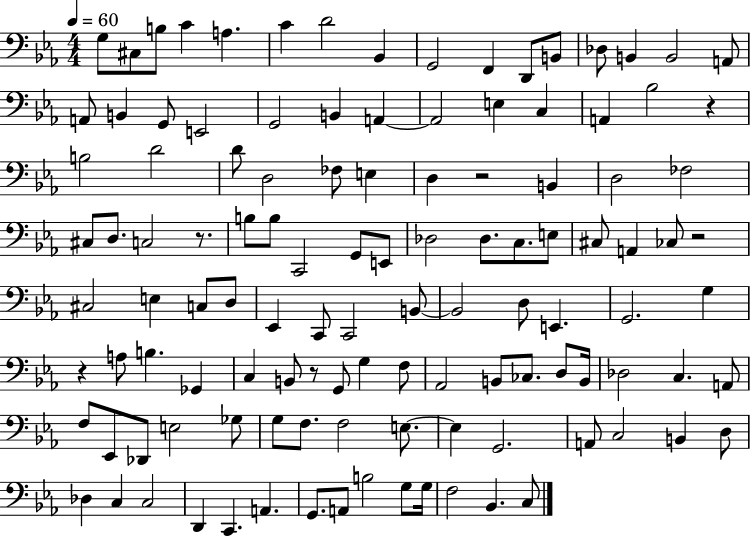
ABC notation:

X:1
T:
M:4/4
L:1/8
Q:1/4=60
K:Eb clef=bass
G, ^C, =B, =C2 =A,3 | C2 D4 B,,2 | G,,4 F,,2 D,, =B,, | _D, =B,,2 =B,,4 =A,, |
=A,, =B,,2 G,, =E,,4 | G,,4 =B,,2 =A,,2- | =A,,4 =E,2 C,2 | =A,,2 B,4 z2 |
=B,4 D4 | D D,4 _F, =E,2 | D,2 z4 =B,,2 | D,4 _F,4 |
^C, D,3/2 =C,4 z3/2 | =B, =B, C,,4 G,, =E,, | _D,4 _D,3/2 C,3/2 =E, | ^C, =A,,2 _C, z4 |
^C,4 =E,2 =C, D, | E,,2 C,, C,,4 =B,,- | =B,,4 D, =E,,3 | G,,6 G,2 |
z2 =A, =B,3 _G,,2 | C,2 =B,, z G,, G,2 F, | A,,4 =B,, _C,3/2 D, =B,,/2 | _D,4 C,3 =A,, |
F, E,, _D,, =E,4 _G, | G, F,3/2 F,4 =E,3/2- | =E,2 G,,6 | =A,, C,4 =B,,2 D, |
_D,2 C,2 C,4 | D,,2 C,,3 =A,,3 | G,,3/2 =A,, =B,4 G, G,/2 | F,4 B,,3 C, |]